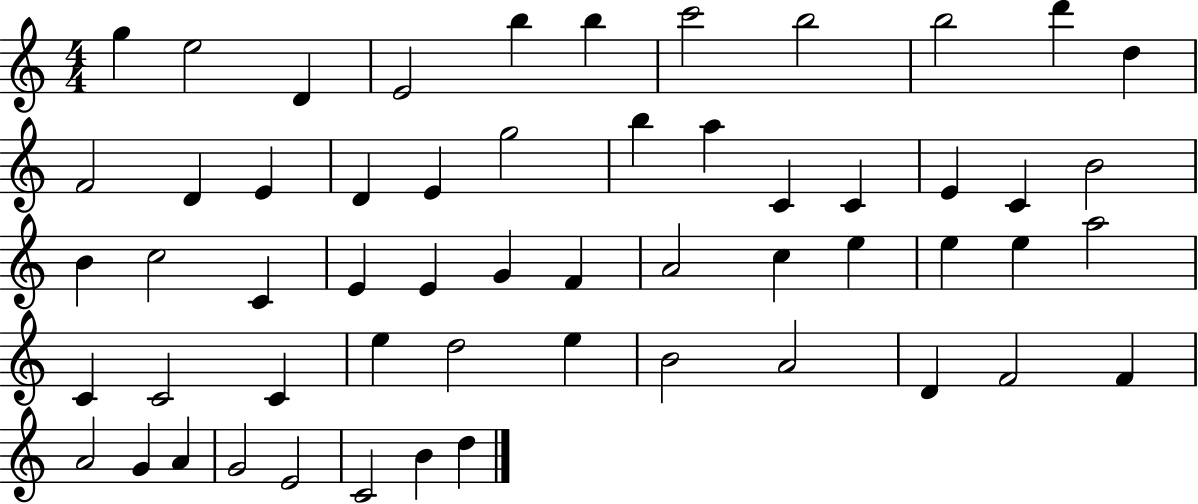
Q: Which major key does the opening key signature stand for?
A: C major